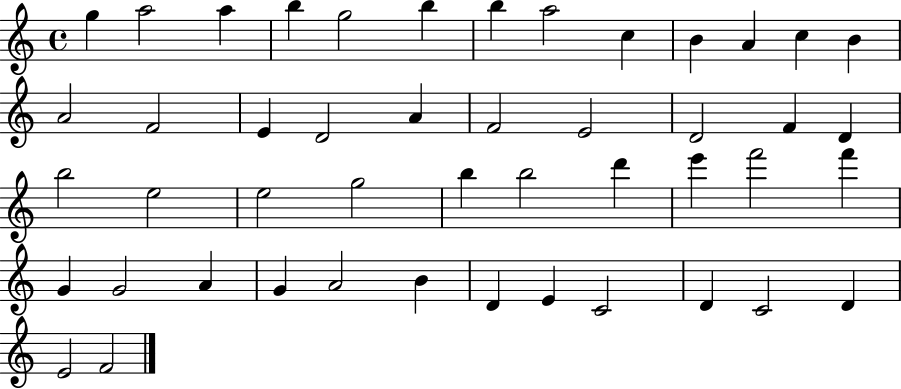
{
  \clef treble
  \time 4/4
  \defaultTimeSignature
  \key c \major
  g''4 a''2 a''4 | b''4 g''2 b''4 | b''4 a''2 c''4 | b'4 a'4 c''4 b'4 | \break a'2 f'2 | e'4 d'2 a'4 | f'2 e'2 | d'2 f'4 d'4 | \break b''2 e''2 | e''2 g''2 | b''4 b''2 d'''4 | e'''4 f'''2 f'''4 | \break g'4 g'2 a'4 | g'4 a'2 b'4 | d'4 e'4 c'2 | d'4 c'2 d'4 | \break e'2 f'2 | \bar "|."
}